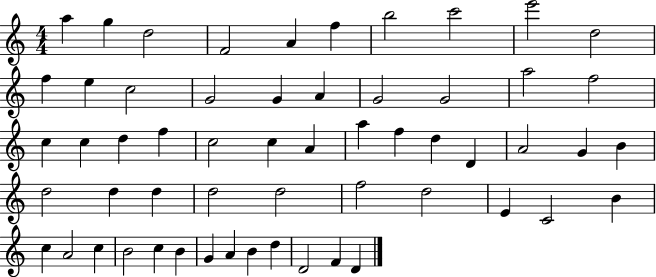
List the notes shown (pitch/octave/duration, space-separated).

A5/q G5/q D5/h F4/h A4/q F5/q B5/h C6/h E6/h D5/h F5/q E5/q C5/h G4/h G4/q A4/q G4/h G4/h A5/h F5/h C5/q C5/q D5/q F5/q C5/h C5/q A4/q A5/q F5/q D5/q D4/q A4/h G4/q B4/q D5/h D5/q D5/q D5/h D5/h F5/h D5/h E4/q C4/h B4/q C5/q A4/h C5/q B4/h C5/q B4/q G4/q A4/q B4/q D5/q D4/h F4/q D4/q